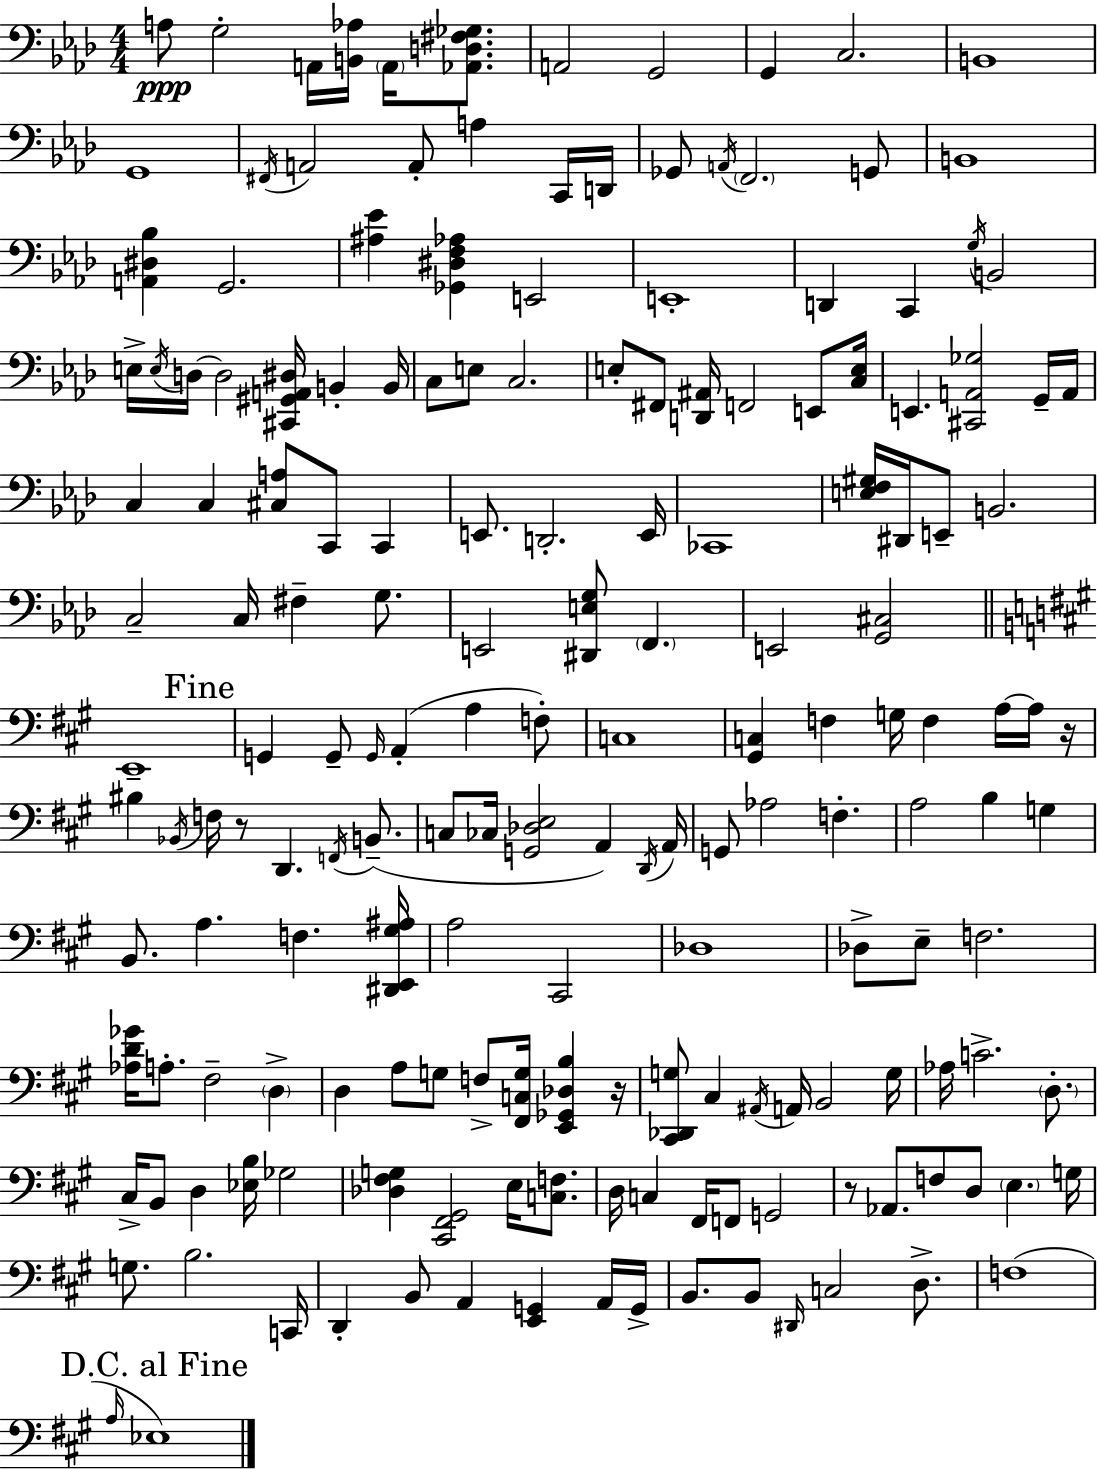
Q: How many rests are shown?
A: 4